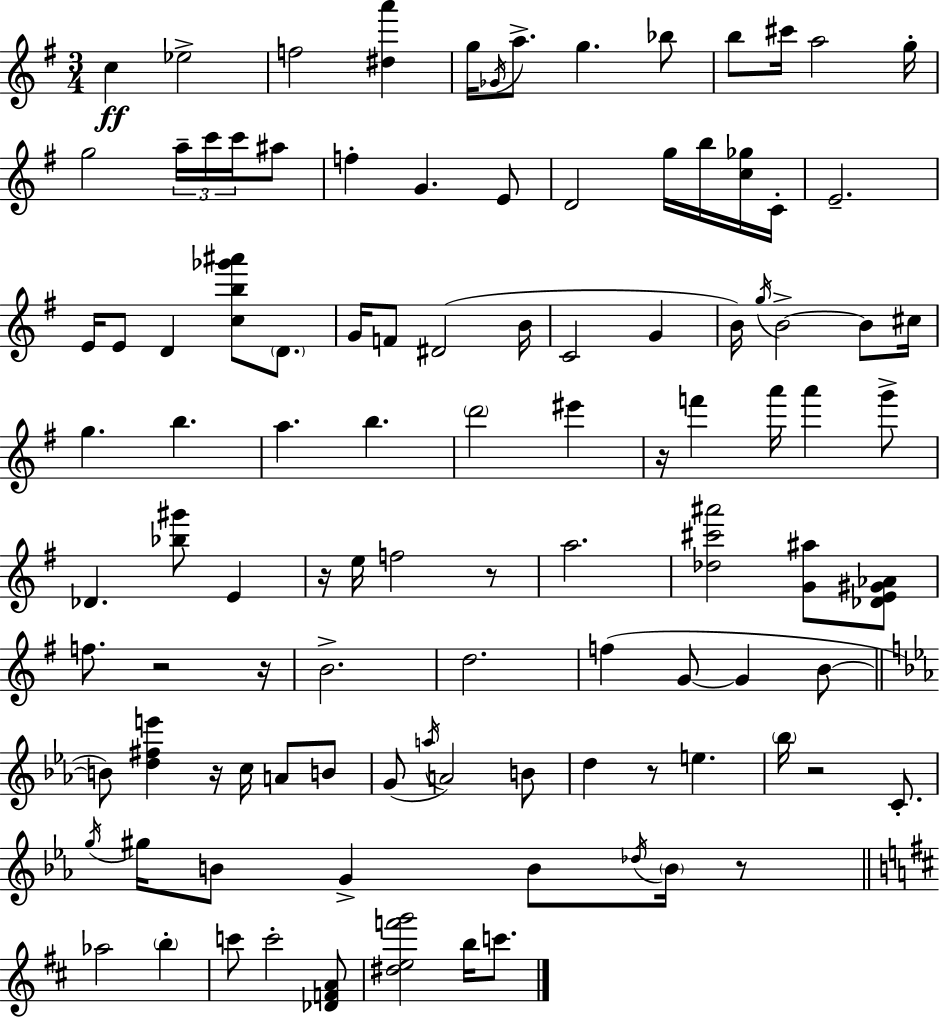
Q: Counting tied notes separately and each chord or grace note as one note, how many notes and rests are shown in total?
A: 106